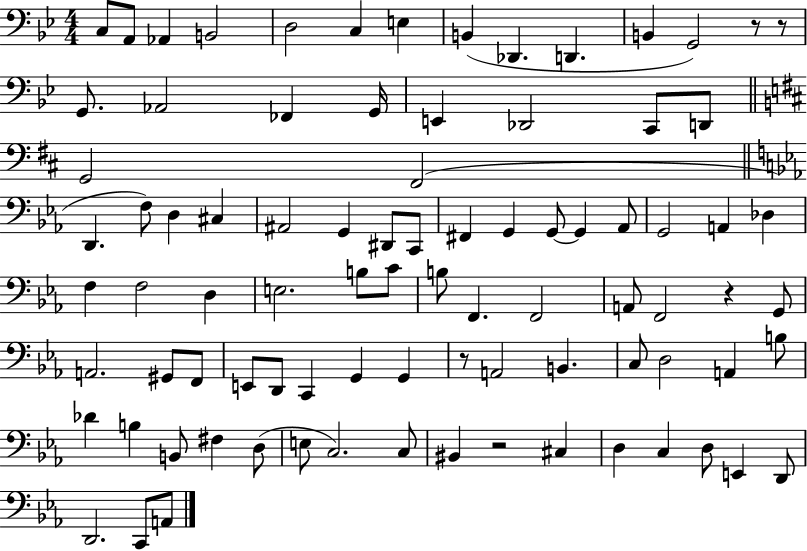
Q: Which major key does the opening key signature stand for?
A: Bb major